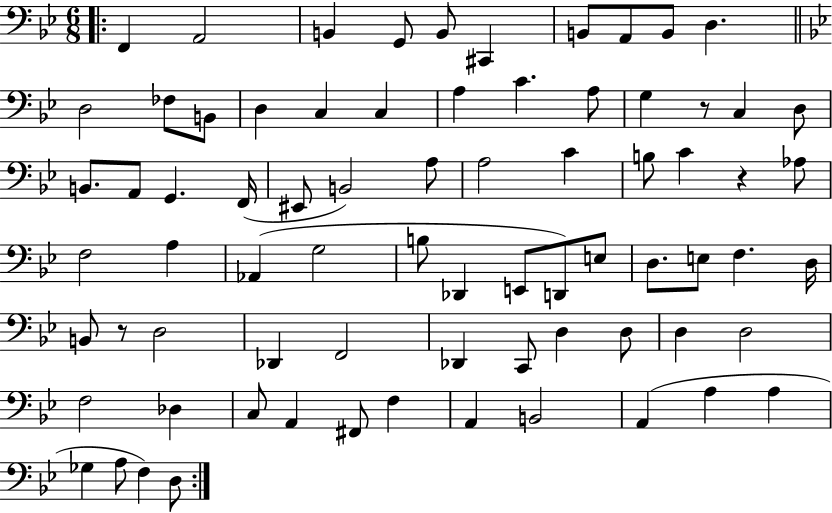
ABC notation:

X:1
T:
M:6/8
L:1/8
K:Bb clef=bass
|: F,,2 A,,4 | =B,,2 G,, =B,, ^C,,2 | =B,, A,, =B,, D,3 ||
K:Bb clef=bass
D,4 _F, =B,, | D,2 C,2 C,2 | A,2 C3 A, | G,2 z C,2 D, |
=B,,3/2 A,, G,,3 (F,,/2 | ^E,, =B,,4) A, | A,4 C2 | =B, C2 z2 _A, |
F,4 A,2 | (_A,,2 G,4 | =B, _D,,2 =E,, =D,,) =E, | D,3/2 =E, F,3 D,/2 |
=B,, z D,4 | _D,,2 F,,4 | _D,,2 C,, =D,2 =D, | D,2 D,4 |
F,4 _D,2 | C, A,,2 ^F,, =F,2 | A,,2 =B,,4 | (A,,2 A,2 A,2 |
_G,2 A, F,2) D, :|